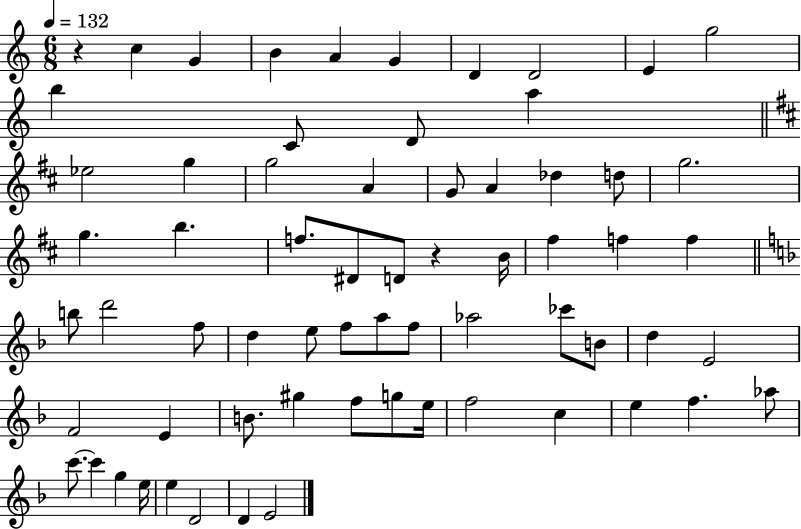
X:1
T:
M:6/8
L:1/8
Q:1/4=132
K:C
z2 c2 G2 | B2 A2 G2 | D2 D4 | E2 g4 |
b2 C D a2 ||
K:D
_e4 g2 | g4 A2 | G A2 _d2 =d | g6 |
g3 b3 | =f3/2 ^D =D z2 B/2 | f2 =f2 =f2 ||
K:Dm
=b d'4 f | d2 e f a f | _a4 _c' =B | d2 E4 |
F4 E2 | =B3/2 ^g2 f =g e/2 | f4 c2 | e2 f3 _a |
c'3/2- c'2 g2 e/2 | e2 D4 | D2 E4 |]